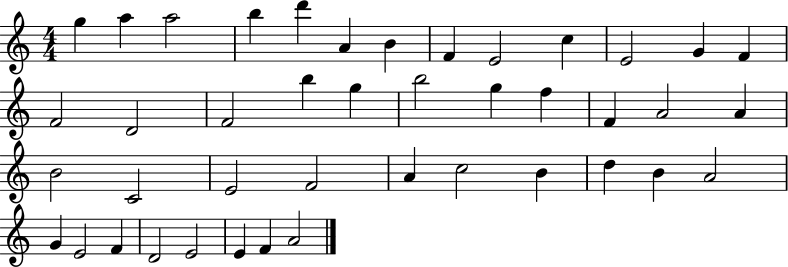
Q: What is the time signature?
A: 4/4